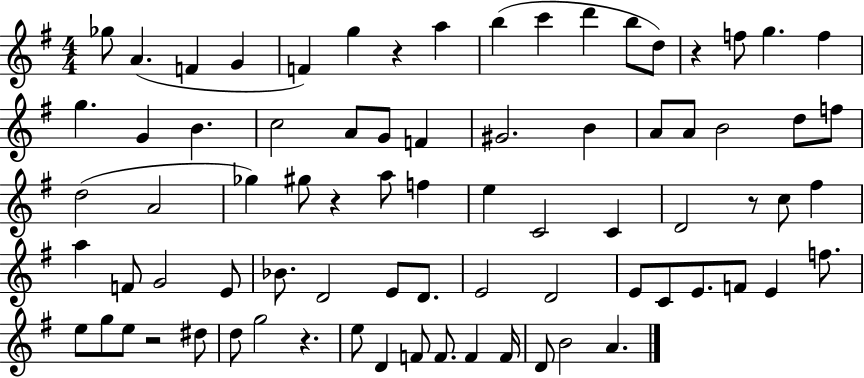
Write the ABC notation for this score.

X:1
T:
M:4/4
L:1/8
K:G
_g (A3 =F2 =G2 | =F2) g2 z2 a2 | (b2 c'2 d'2 b d) | z2 =f g3 =f2 |
g3 G2 B3 | c4 A G =F2 | ^G6 B2 | A A B4 d =f |
(d4 A4 | _g2) ^g z2 a =f2 | e2 C4 C2 | D4 z c f2 |
a2 =F G4 E | _B3/2 D4 E D3/2 | E4 D4 | E C E3/2 =F E2 =f3/2 |
e g e z4 ^d | d g4 z3 | e D2 =F =F3/2 =F2 =F/2 | D B4 A3 |]